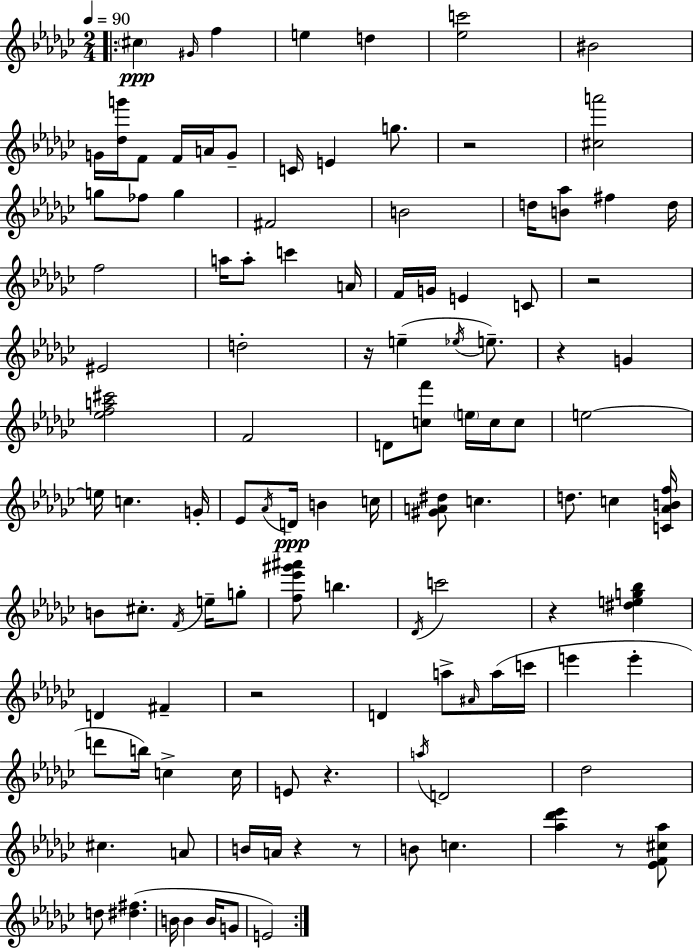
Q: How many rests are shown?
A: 10